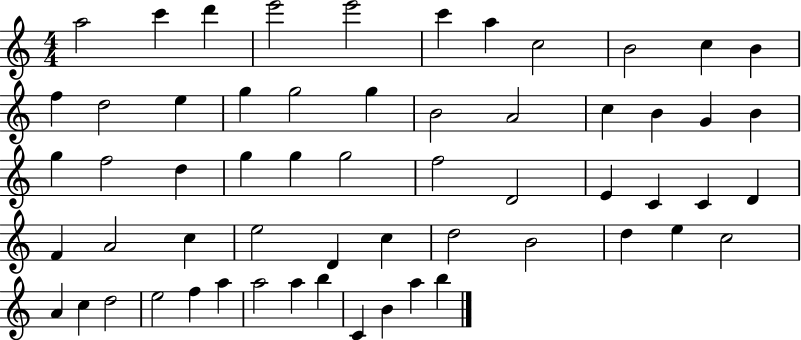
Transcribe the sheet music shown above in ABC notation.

X:1
T:
M:4/4
L:1/8
K:C
a4 c'2 d'2 | e'4 e'4 | c'2 a2 c4 | B4 c2 B2 |
f2 d4 e2 | g2 g4 g2 | B4 A4 | c2 B2 G2 B2 |
g2 f4 d2 | g2 g2 g4 | f4 D4 | E2 C2 C2 D2 |
F2 A4 c2 | e4 D2 c2 | d4 B4 | d2 e2 c4 |
A2 c2 d4 | e4 f2 a2 | a4 a2 b2 | C2 B2 a2 b2 |]